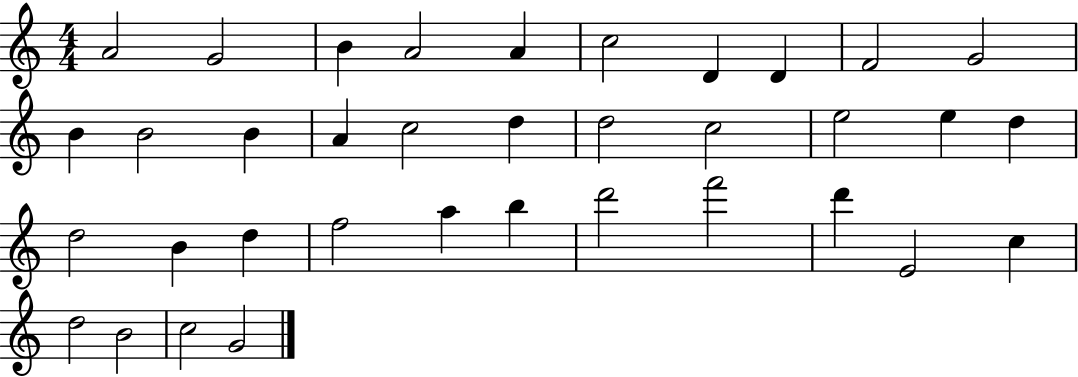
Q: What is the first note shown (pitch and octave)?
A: A4